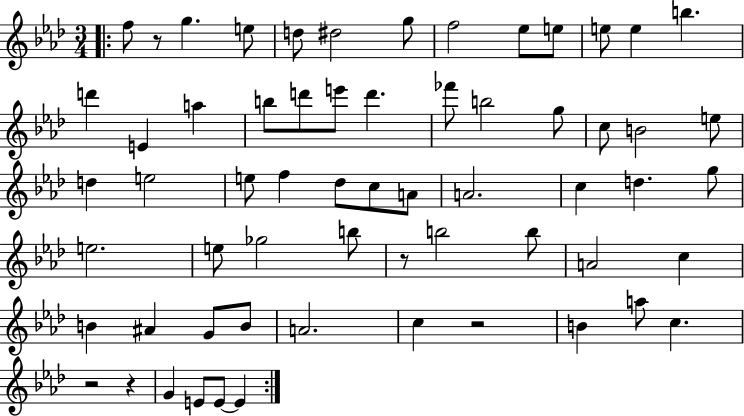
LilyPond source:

{
  \clef treble
  \numericTimeSignature
  \time 3/4
  \key aes \major
  \repeat volta 2 { \bar ".|:" f''8 r8 g''4. e''8 | d''8 dis''2 g''8 | f''2 ees''8 e''8 | e''8 e''4 b''4. | \break d'''4 e'4 a''4 | b''8 d'''8 e'''8 d'''4. | fes'''8 b''2 g''8 | c''8 b'2 e''8 | \break d''4 e''2 | e''8 f''4 des''8 c''8 a'8 | a'2. | c''4 d''4. g''8 | \break e''2. | e''8 ges''2 b''8 | r8 b''2 b''8 | a'2 c''4 | \break b'4 ais'4 g'8 b'8 | a'2. | c''4 r2 | b'4 a''8 c''4. | \break r2 r4 | g'4 e'8 e'8~ e'4 | }
}